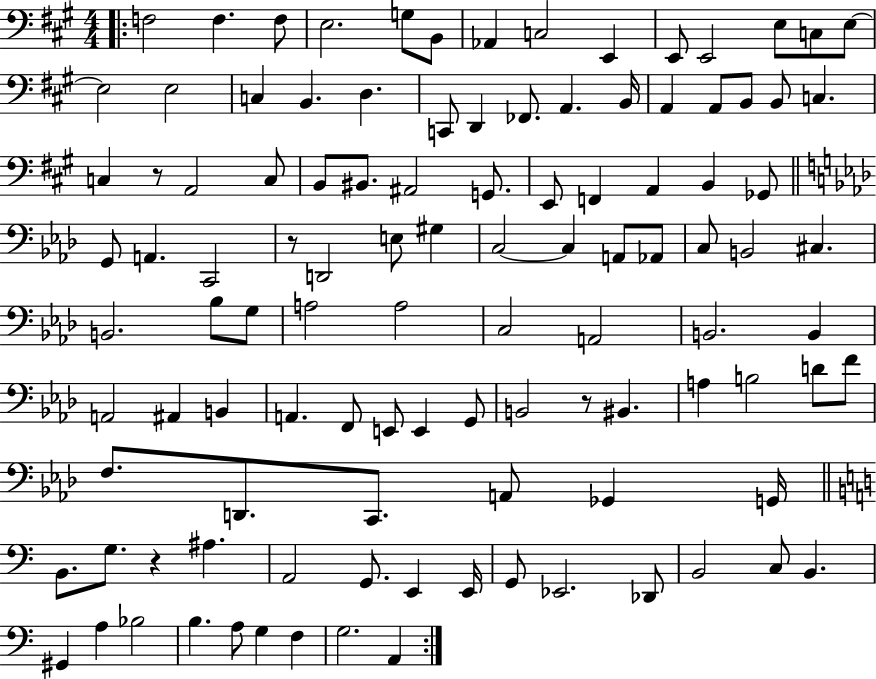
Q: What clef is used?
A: bass